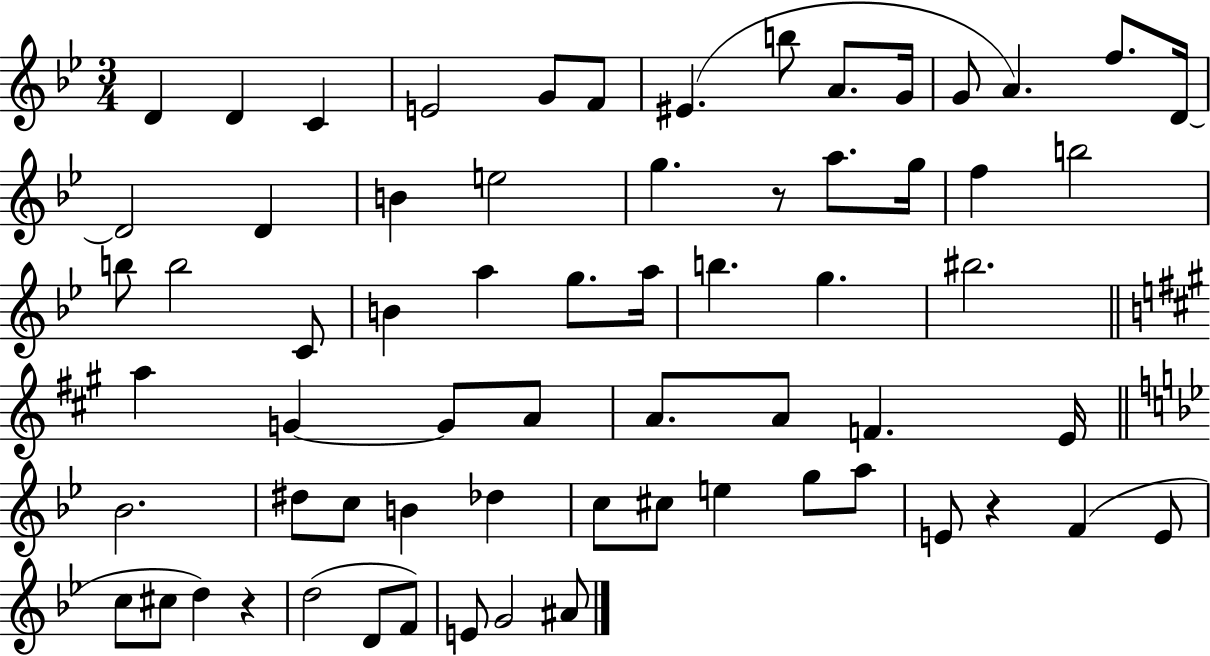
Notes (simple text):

D4/q D4/q C4/q E4/h G4/e F4/e E#4/q. B5/e A4/e. G4/s G4/e A4/q. F5/e. D4/s D4/h D4/q B4/q E5/h G5/q. R/e A5/e. G5/s F5/q B5/h B5/e B5/h C4/e B4/q A5/q G5/e. A5/s B5/q. G5/q. B#5/h. A5/q G4/q G4/e A4/e A4/e. A4/e F4/q. E4/s Bb4/h. D#5/e C5/e B4/q Db5/q C5/e C#5/e E5/q G5/e A5/e E4/e R/q F4/q E4/e C5/e C#5/e D5/q R/q D5/h D4/e F4/e E4/e G4/h A#4/e